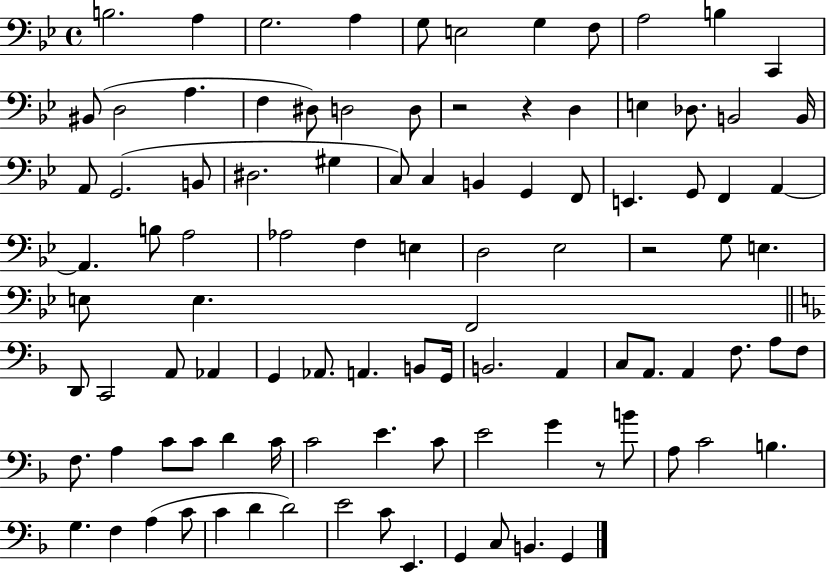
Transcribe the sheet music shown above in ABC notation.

X:1
T:
M:C
L:1/8
K:Bb clef=bass
=B,6 A,2 | G,6 A,2 | G, =E,4 G,2 F, | A,4 =B,2 C,,2 |
(^B,, D,4 A,3 | F,2 ^D,) =D,4 =D, | z4 z2 D,2 | =E,2 _D,3/2 =B,,4 =B,,/2 |
A,, (G,,6 =B,, | ^D,6 ^G,2 | C,) C,2 =B,,2 G,,2 F,, | =E,,3 G,, F,,2 A,,2- |
A,,3 =B, A,4 | _A,4 F,2 =E,2 | D,4 E,4 | z4 G, =E,3 |
=E, =E,3 F,,4 ||
K:Dm clef=bass
D,, C,,4 A,, _A,,2 | G,,2 _A,,3/2 =A,,3 =B,, G,,/2 | =B,,6 A,,2 | C, A,,3/2 A,,2 F,3/2 A, F, |
F,3/2 A,2 C C D2 C/2 | C4 E3 C | E4 G2 z =B | A, C4 =B,3 |
G,3 F,2 (A,2 C | C2 D2 D4) | E4 C E,,3 | G,,2 C, =B,,3 G,,2 |]